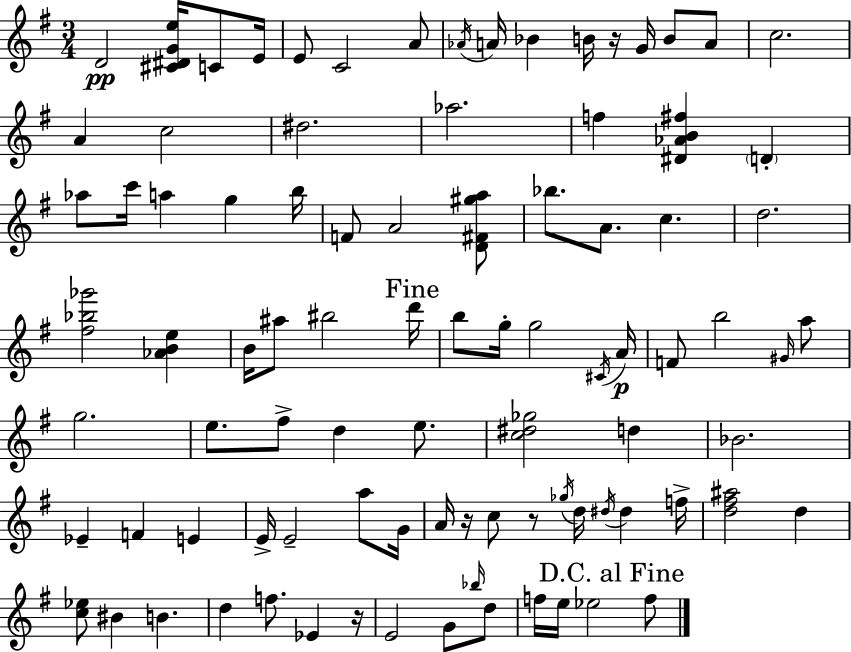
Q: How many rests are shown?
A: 4